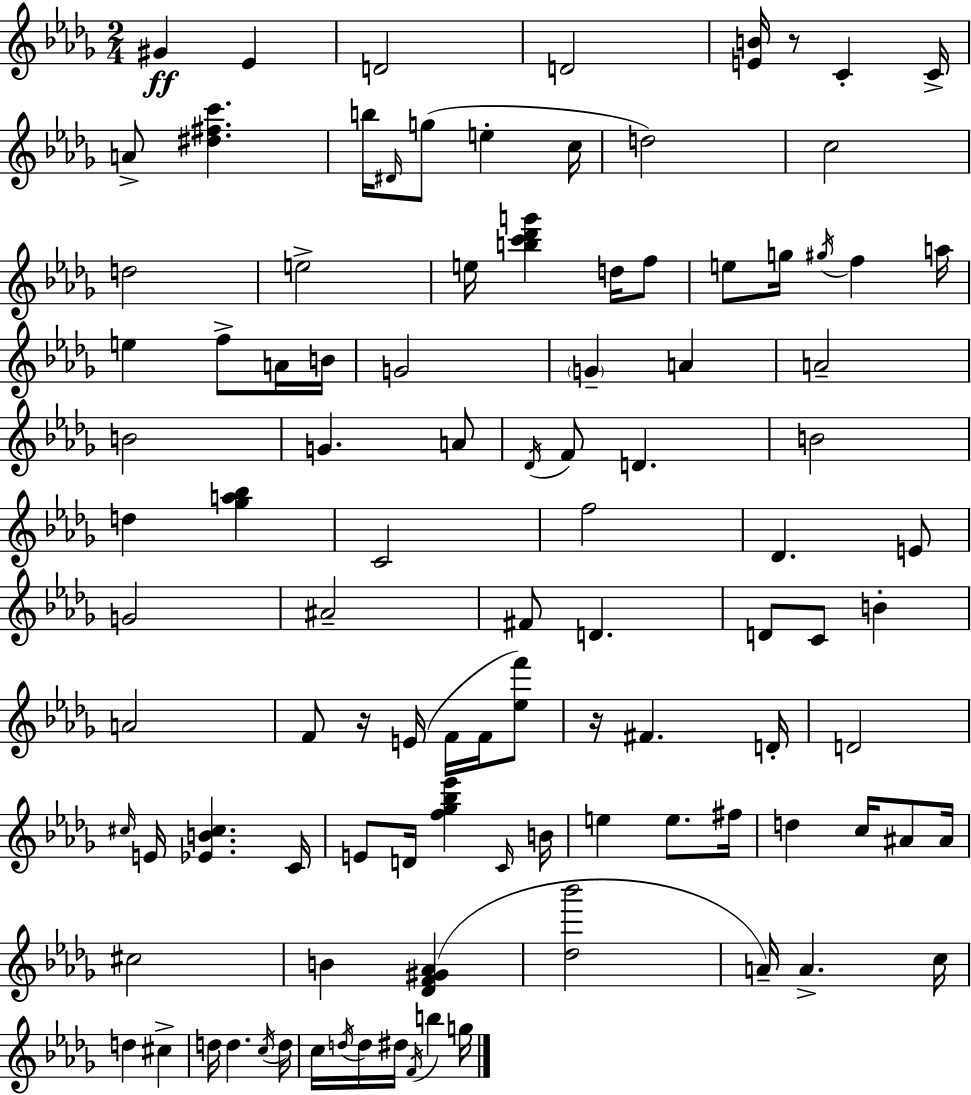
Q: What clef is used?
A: treble